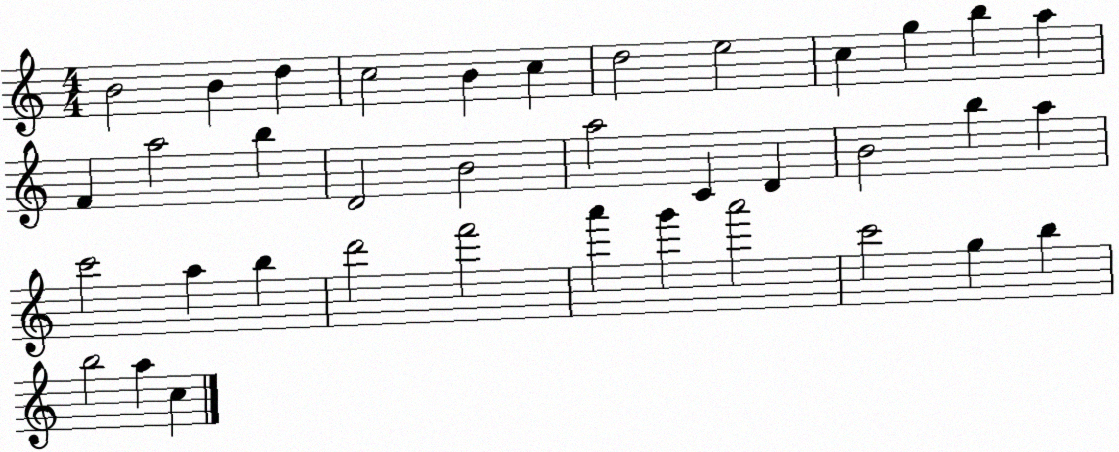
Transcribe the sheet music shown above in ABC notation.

X:1
T:
M:4/4
L:1/8
K:C
B4 B2 d2 | c4 B2 c2 | d4 e4 | c2 g2 b2 a2 |
F2 a4 b2 | D4 B4 | a4 C2 D2 | B4 b2 a2 |
c'4 a2 b2 | d'4 f'4 | a'2 g'2 a'4 | c'4 g2 b2 |
b4 a2 c2 |]